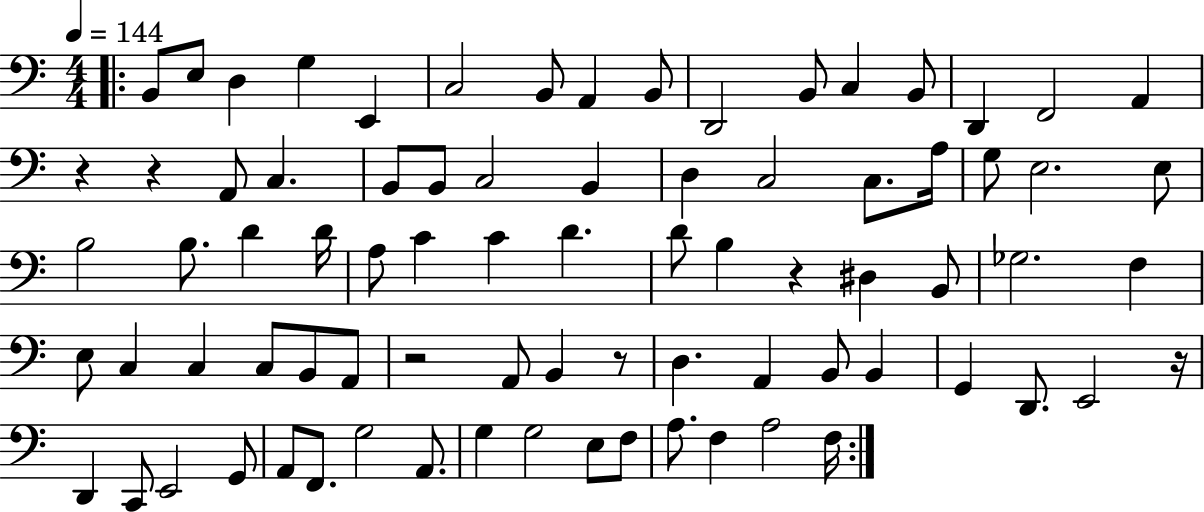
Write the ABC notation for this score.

X:1
T:
M:4/4
L:1/8
Q:1/4=144
K:C clef=bass
|: B,, E, D,2 G,2 E,,2 | C,4 B,, A,,2 B,, | D,,4 B,, C,2 B,, | D,,2 F,,4 A,,2 |
z2 z2 A,, C,3 | B,, B,, C,4 B,,2 | D,2 C,4 C,3/2 A,/2 | G, E,6 E, |
B,4 B,3/2 D2 D/2 | A, C2 C2 D3 | D B,2 z2 ^D,2 B,, | _G,6 F,2 |
E, C,2 C,2 C, B,, A,, | z4 A,, B,,2 z | D,3 A,,2 B,, B,,2 | G,,2 D,,3/2 E,,4 z/2 |
D,,2 C,, E,,4 G,, | A,, F,,3/2 G,4 A,,3/2 | G,2 G,4 E, F, | A,3/2 F,2 A,4 F,/2 :|